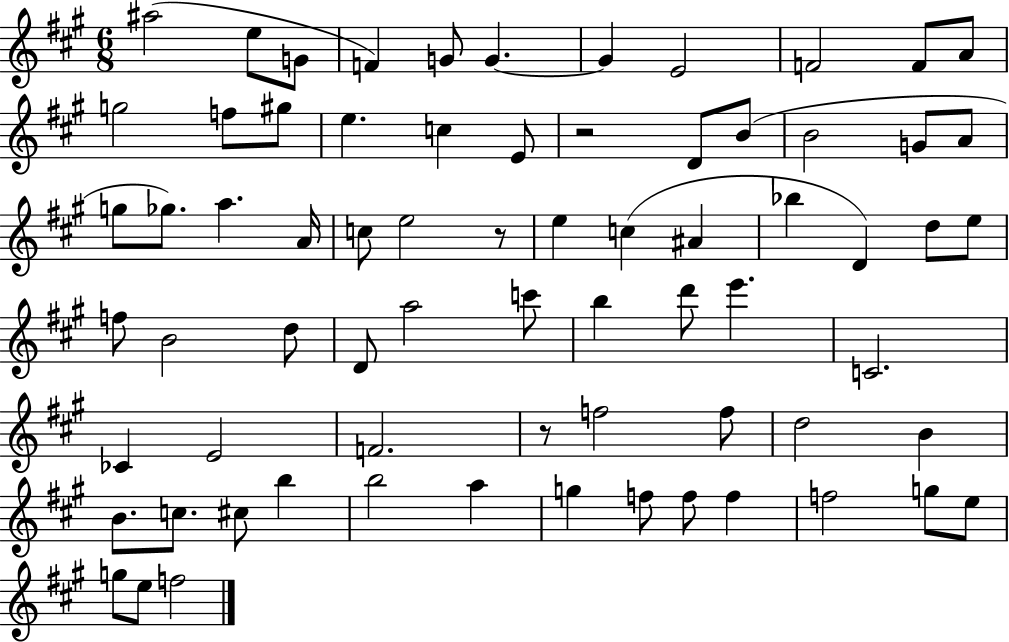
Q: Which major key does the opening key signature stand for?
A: A major